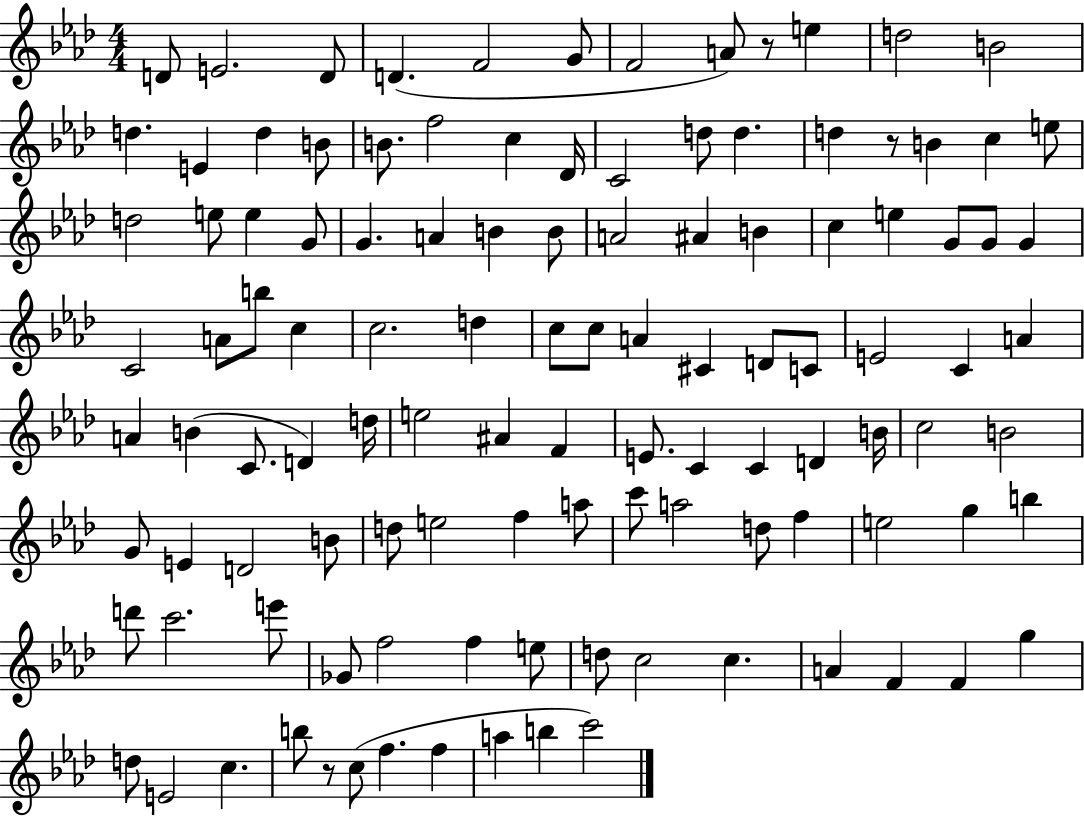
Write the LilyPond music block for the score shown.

{
  \clef treble
  \numericTimeSignature
  \time 4/4
  \key aes \major
  d'8 e'2. d'8 | d'4.( f'2 g'8 | f'2 a'8) r8 e''4 | d''2 b'2 | \break d''4. e'4 d''4 b'8 | b'8. f''2 c''4 des'16 | c'2 d''8 d''4. | d''4 r8 b'4 c''4 e''8 | \break d''2 e''8 e''4 g'8 | g'4. a'4 b'4 b'8 | a'2 ais'4 b'4 | c''4 e''4 g'8 g'8 g'4 | \break c'2 a'8 b''8 c''4 | c''2. d''4 | c''8 c''8 a'4 cis'4 d'8 c'8 | e'2 c'4 a'4 | \break a'4 b'4( c'8. d'4) d''16 | e''2 ais'4 f'4 | e'8. c'4 c'4 d'4 b'16 | c''2 b'2 | \break g'8 e'4 d'2 b'8 | d''8 e''2 f''4 a''8 | c'''8 a''2 d''8 f''4 | e''2 g''4 b''4 | \break d'''8 c'''2. e'''8 | ges'8 f''2 f''4 e''8 | d''8 c''2 c''4. | a'4 f'4 f'4 g''4 | \break d''8 e'2 c''4. | b''8 r8 c''8( f''4. f''4 | a''4 b''4 c'''2) | \bar "|."
}